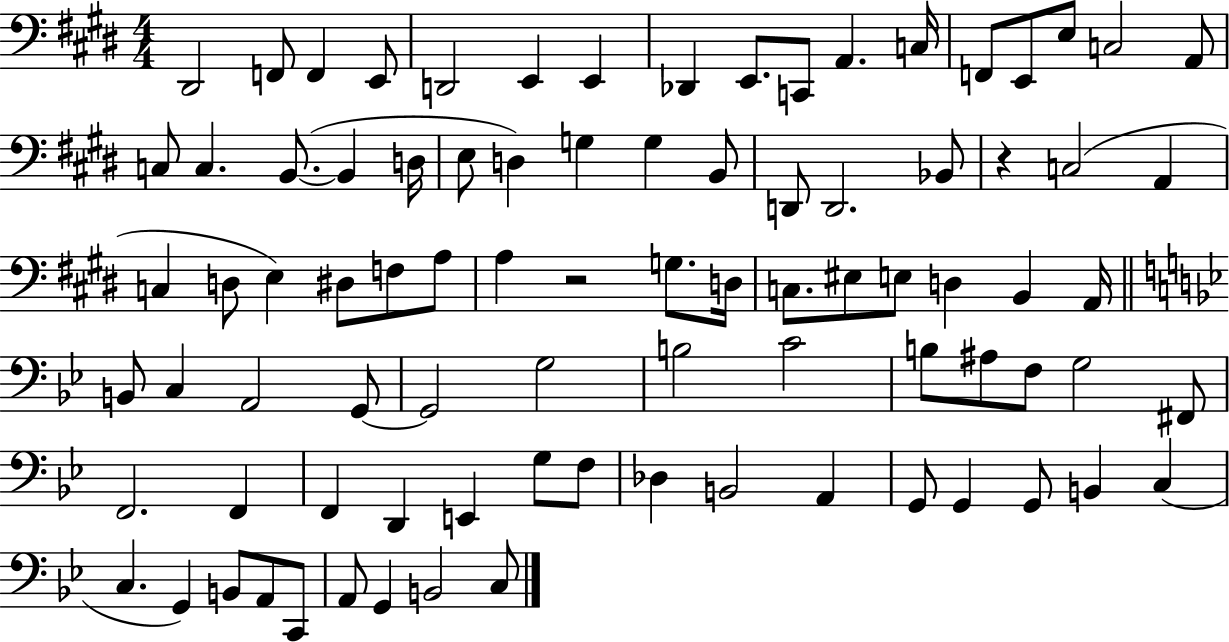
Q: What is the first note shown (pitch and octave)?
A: D#2